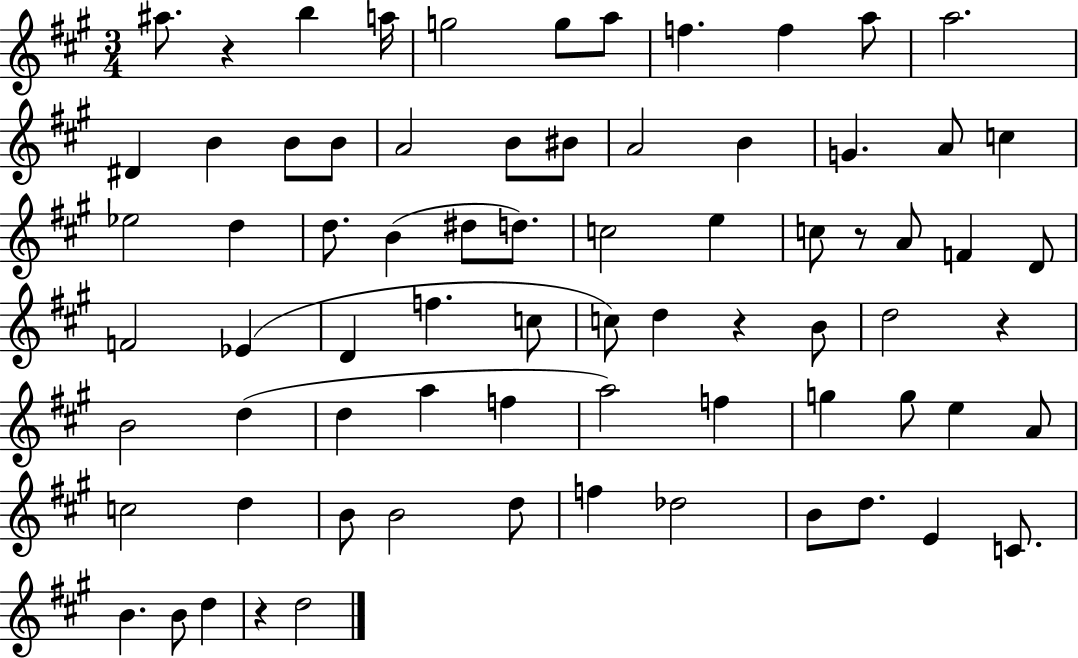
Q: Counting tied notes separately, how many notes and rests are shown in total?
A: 74